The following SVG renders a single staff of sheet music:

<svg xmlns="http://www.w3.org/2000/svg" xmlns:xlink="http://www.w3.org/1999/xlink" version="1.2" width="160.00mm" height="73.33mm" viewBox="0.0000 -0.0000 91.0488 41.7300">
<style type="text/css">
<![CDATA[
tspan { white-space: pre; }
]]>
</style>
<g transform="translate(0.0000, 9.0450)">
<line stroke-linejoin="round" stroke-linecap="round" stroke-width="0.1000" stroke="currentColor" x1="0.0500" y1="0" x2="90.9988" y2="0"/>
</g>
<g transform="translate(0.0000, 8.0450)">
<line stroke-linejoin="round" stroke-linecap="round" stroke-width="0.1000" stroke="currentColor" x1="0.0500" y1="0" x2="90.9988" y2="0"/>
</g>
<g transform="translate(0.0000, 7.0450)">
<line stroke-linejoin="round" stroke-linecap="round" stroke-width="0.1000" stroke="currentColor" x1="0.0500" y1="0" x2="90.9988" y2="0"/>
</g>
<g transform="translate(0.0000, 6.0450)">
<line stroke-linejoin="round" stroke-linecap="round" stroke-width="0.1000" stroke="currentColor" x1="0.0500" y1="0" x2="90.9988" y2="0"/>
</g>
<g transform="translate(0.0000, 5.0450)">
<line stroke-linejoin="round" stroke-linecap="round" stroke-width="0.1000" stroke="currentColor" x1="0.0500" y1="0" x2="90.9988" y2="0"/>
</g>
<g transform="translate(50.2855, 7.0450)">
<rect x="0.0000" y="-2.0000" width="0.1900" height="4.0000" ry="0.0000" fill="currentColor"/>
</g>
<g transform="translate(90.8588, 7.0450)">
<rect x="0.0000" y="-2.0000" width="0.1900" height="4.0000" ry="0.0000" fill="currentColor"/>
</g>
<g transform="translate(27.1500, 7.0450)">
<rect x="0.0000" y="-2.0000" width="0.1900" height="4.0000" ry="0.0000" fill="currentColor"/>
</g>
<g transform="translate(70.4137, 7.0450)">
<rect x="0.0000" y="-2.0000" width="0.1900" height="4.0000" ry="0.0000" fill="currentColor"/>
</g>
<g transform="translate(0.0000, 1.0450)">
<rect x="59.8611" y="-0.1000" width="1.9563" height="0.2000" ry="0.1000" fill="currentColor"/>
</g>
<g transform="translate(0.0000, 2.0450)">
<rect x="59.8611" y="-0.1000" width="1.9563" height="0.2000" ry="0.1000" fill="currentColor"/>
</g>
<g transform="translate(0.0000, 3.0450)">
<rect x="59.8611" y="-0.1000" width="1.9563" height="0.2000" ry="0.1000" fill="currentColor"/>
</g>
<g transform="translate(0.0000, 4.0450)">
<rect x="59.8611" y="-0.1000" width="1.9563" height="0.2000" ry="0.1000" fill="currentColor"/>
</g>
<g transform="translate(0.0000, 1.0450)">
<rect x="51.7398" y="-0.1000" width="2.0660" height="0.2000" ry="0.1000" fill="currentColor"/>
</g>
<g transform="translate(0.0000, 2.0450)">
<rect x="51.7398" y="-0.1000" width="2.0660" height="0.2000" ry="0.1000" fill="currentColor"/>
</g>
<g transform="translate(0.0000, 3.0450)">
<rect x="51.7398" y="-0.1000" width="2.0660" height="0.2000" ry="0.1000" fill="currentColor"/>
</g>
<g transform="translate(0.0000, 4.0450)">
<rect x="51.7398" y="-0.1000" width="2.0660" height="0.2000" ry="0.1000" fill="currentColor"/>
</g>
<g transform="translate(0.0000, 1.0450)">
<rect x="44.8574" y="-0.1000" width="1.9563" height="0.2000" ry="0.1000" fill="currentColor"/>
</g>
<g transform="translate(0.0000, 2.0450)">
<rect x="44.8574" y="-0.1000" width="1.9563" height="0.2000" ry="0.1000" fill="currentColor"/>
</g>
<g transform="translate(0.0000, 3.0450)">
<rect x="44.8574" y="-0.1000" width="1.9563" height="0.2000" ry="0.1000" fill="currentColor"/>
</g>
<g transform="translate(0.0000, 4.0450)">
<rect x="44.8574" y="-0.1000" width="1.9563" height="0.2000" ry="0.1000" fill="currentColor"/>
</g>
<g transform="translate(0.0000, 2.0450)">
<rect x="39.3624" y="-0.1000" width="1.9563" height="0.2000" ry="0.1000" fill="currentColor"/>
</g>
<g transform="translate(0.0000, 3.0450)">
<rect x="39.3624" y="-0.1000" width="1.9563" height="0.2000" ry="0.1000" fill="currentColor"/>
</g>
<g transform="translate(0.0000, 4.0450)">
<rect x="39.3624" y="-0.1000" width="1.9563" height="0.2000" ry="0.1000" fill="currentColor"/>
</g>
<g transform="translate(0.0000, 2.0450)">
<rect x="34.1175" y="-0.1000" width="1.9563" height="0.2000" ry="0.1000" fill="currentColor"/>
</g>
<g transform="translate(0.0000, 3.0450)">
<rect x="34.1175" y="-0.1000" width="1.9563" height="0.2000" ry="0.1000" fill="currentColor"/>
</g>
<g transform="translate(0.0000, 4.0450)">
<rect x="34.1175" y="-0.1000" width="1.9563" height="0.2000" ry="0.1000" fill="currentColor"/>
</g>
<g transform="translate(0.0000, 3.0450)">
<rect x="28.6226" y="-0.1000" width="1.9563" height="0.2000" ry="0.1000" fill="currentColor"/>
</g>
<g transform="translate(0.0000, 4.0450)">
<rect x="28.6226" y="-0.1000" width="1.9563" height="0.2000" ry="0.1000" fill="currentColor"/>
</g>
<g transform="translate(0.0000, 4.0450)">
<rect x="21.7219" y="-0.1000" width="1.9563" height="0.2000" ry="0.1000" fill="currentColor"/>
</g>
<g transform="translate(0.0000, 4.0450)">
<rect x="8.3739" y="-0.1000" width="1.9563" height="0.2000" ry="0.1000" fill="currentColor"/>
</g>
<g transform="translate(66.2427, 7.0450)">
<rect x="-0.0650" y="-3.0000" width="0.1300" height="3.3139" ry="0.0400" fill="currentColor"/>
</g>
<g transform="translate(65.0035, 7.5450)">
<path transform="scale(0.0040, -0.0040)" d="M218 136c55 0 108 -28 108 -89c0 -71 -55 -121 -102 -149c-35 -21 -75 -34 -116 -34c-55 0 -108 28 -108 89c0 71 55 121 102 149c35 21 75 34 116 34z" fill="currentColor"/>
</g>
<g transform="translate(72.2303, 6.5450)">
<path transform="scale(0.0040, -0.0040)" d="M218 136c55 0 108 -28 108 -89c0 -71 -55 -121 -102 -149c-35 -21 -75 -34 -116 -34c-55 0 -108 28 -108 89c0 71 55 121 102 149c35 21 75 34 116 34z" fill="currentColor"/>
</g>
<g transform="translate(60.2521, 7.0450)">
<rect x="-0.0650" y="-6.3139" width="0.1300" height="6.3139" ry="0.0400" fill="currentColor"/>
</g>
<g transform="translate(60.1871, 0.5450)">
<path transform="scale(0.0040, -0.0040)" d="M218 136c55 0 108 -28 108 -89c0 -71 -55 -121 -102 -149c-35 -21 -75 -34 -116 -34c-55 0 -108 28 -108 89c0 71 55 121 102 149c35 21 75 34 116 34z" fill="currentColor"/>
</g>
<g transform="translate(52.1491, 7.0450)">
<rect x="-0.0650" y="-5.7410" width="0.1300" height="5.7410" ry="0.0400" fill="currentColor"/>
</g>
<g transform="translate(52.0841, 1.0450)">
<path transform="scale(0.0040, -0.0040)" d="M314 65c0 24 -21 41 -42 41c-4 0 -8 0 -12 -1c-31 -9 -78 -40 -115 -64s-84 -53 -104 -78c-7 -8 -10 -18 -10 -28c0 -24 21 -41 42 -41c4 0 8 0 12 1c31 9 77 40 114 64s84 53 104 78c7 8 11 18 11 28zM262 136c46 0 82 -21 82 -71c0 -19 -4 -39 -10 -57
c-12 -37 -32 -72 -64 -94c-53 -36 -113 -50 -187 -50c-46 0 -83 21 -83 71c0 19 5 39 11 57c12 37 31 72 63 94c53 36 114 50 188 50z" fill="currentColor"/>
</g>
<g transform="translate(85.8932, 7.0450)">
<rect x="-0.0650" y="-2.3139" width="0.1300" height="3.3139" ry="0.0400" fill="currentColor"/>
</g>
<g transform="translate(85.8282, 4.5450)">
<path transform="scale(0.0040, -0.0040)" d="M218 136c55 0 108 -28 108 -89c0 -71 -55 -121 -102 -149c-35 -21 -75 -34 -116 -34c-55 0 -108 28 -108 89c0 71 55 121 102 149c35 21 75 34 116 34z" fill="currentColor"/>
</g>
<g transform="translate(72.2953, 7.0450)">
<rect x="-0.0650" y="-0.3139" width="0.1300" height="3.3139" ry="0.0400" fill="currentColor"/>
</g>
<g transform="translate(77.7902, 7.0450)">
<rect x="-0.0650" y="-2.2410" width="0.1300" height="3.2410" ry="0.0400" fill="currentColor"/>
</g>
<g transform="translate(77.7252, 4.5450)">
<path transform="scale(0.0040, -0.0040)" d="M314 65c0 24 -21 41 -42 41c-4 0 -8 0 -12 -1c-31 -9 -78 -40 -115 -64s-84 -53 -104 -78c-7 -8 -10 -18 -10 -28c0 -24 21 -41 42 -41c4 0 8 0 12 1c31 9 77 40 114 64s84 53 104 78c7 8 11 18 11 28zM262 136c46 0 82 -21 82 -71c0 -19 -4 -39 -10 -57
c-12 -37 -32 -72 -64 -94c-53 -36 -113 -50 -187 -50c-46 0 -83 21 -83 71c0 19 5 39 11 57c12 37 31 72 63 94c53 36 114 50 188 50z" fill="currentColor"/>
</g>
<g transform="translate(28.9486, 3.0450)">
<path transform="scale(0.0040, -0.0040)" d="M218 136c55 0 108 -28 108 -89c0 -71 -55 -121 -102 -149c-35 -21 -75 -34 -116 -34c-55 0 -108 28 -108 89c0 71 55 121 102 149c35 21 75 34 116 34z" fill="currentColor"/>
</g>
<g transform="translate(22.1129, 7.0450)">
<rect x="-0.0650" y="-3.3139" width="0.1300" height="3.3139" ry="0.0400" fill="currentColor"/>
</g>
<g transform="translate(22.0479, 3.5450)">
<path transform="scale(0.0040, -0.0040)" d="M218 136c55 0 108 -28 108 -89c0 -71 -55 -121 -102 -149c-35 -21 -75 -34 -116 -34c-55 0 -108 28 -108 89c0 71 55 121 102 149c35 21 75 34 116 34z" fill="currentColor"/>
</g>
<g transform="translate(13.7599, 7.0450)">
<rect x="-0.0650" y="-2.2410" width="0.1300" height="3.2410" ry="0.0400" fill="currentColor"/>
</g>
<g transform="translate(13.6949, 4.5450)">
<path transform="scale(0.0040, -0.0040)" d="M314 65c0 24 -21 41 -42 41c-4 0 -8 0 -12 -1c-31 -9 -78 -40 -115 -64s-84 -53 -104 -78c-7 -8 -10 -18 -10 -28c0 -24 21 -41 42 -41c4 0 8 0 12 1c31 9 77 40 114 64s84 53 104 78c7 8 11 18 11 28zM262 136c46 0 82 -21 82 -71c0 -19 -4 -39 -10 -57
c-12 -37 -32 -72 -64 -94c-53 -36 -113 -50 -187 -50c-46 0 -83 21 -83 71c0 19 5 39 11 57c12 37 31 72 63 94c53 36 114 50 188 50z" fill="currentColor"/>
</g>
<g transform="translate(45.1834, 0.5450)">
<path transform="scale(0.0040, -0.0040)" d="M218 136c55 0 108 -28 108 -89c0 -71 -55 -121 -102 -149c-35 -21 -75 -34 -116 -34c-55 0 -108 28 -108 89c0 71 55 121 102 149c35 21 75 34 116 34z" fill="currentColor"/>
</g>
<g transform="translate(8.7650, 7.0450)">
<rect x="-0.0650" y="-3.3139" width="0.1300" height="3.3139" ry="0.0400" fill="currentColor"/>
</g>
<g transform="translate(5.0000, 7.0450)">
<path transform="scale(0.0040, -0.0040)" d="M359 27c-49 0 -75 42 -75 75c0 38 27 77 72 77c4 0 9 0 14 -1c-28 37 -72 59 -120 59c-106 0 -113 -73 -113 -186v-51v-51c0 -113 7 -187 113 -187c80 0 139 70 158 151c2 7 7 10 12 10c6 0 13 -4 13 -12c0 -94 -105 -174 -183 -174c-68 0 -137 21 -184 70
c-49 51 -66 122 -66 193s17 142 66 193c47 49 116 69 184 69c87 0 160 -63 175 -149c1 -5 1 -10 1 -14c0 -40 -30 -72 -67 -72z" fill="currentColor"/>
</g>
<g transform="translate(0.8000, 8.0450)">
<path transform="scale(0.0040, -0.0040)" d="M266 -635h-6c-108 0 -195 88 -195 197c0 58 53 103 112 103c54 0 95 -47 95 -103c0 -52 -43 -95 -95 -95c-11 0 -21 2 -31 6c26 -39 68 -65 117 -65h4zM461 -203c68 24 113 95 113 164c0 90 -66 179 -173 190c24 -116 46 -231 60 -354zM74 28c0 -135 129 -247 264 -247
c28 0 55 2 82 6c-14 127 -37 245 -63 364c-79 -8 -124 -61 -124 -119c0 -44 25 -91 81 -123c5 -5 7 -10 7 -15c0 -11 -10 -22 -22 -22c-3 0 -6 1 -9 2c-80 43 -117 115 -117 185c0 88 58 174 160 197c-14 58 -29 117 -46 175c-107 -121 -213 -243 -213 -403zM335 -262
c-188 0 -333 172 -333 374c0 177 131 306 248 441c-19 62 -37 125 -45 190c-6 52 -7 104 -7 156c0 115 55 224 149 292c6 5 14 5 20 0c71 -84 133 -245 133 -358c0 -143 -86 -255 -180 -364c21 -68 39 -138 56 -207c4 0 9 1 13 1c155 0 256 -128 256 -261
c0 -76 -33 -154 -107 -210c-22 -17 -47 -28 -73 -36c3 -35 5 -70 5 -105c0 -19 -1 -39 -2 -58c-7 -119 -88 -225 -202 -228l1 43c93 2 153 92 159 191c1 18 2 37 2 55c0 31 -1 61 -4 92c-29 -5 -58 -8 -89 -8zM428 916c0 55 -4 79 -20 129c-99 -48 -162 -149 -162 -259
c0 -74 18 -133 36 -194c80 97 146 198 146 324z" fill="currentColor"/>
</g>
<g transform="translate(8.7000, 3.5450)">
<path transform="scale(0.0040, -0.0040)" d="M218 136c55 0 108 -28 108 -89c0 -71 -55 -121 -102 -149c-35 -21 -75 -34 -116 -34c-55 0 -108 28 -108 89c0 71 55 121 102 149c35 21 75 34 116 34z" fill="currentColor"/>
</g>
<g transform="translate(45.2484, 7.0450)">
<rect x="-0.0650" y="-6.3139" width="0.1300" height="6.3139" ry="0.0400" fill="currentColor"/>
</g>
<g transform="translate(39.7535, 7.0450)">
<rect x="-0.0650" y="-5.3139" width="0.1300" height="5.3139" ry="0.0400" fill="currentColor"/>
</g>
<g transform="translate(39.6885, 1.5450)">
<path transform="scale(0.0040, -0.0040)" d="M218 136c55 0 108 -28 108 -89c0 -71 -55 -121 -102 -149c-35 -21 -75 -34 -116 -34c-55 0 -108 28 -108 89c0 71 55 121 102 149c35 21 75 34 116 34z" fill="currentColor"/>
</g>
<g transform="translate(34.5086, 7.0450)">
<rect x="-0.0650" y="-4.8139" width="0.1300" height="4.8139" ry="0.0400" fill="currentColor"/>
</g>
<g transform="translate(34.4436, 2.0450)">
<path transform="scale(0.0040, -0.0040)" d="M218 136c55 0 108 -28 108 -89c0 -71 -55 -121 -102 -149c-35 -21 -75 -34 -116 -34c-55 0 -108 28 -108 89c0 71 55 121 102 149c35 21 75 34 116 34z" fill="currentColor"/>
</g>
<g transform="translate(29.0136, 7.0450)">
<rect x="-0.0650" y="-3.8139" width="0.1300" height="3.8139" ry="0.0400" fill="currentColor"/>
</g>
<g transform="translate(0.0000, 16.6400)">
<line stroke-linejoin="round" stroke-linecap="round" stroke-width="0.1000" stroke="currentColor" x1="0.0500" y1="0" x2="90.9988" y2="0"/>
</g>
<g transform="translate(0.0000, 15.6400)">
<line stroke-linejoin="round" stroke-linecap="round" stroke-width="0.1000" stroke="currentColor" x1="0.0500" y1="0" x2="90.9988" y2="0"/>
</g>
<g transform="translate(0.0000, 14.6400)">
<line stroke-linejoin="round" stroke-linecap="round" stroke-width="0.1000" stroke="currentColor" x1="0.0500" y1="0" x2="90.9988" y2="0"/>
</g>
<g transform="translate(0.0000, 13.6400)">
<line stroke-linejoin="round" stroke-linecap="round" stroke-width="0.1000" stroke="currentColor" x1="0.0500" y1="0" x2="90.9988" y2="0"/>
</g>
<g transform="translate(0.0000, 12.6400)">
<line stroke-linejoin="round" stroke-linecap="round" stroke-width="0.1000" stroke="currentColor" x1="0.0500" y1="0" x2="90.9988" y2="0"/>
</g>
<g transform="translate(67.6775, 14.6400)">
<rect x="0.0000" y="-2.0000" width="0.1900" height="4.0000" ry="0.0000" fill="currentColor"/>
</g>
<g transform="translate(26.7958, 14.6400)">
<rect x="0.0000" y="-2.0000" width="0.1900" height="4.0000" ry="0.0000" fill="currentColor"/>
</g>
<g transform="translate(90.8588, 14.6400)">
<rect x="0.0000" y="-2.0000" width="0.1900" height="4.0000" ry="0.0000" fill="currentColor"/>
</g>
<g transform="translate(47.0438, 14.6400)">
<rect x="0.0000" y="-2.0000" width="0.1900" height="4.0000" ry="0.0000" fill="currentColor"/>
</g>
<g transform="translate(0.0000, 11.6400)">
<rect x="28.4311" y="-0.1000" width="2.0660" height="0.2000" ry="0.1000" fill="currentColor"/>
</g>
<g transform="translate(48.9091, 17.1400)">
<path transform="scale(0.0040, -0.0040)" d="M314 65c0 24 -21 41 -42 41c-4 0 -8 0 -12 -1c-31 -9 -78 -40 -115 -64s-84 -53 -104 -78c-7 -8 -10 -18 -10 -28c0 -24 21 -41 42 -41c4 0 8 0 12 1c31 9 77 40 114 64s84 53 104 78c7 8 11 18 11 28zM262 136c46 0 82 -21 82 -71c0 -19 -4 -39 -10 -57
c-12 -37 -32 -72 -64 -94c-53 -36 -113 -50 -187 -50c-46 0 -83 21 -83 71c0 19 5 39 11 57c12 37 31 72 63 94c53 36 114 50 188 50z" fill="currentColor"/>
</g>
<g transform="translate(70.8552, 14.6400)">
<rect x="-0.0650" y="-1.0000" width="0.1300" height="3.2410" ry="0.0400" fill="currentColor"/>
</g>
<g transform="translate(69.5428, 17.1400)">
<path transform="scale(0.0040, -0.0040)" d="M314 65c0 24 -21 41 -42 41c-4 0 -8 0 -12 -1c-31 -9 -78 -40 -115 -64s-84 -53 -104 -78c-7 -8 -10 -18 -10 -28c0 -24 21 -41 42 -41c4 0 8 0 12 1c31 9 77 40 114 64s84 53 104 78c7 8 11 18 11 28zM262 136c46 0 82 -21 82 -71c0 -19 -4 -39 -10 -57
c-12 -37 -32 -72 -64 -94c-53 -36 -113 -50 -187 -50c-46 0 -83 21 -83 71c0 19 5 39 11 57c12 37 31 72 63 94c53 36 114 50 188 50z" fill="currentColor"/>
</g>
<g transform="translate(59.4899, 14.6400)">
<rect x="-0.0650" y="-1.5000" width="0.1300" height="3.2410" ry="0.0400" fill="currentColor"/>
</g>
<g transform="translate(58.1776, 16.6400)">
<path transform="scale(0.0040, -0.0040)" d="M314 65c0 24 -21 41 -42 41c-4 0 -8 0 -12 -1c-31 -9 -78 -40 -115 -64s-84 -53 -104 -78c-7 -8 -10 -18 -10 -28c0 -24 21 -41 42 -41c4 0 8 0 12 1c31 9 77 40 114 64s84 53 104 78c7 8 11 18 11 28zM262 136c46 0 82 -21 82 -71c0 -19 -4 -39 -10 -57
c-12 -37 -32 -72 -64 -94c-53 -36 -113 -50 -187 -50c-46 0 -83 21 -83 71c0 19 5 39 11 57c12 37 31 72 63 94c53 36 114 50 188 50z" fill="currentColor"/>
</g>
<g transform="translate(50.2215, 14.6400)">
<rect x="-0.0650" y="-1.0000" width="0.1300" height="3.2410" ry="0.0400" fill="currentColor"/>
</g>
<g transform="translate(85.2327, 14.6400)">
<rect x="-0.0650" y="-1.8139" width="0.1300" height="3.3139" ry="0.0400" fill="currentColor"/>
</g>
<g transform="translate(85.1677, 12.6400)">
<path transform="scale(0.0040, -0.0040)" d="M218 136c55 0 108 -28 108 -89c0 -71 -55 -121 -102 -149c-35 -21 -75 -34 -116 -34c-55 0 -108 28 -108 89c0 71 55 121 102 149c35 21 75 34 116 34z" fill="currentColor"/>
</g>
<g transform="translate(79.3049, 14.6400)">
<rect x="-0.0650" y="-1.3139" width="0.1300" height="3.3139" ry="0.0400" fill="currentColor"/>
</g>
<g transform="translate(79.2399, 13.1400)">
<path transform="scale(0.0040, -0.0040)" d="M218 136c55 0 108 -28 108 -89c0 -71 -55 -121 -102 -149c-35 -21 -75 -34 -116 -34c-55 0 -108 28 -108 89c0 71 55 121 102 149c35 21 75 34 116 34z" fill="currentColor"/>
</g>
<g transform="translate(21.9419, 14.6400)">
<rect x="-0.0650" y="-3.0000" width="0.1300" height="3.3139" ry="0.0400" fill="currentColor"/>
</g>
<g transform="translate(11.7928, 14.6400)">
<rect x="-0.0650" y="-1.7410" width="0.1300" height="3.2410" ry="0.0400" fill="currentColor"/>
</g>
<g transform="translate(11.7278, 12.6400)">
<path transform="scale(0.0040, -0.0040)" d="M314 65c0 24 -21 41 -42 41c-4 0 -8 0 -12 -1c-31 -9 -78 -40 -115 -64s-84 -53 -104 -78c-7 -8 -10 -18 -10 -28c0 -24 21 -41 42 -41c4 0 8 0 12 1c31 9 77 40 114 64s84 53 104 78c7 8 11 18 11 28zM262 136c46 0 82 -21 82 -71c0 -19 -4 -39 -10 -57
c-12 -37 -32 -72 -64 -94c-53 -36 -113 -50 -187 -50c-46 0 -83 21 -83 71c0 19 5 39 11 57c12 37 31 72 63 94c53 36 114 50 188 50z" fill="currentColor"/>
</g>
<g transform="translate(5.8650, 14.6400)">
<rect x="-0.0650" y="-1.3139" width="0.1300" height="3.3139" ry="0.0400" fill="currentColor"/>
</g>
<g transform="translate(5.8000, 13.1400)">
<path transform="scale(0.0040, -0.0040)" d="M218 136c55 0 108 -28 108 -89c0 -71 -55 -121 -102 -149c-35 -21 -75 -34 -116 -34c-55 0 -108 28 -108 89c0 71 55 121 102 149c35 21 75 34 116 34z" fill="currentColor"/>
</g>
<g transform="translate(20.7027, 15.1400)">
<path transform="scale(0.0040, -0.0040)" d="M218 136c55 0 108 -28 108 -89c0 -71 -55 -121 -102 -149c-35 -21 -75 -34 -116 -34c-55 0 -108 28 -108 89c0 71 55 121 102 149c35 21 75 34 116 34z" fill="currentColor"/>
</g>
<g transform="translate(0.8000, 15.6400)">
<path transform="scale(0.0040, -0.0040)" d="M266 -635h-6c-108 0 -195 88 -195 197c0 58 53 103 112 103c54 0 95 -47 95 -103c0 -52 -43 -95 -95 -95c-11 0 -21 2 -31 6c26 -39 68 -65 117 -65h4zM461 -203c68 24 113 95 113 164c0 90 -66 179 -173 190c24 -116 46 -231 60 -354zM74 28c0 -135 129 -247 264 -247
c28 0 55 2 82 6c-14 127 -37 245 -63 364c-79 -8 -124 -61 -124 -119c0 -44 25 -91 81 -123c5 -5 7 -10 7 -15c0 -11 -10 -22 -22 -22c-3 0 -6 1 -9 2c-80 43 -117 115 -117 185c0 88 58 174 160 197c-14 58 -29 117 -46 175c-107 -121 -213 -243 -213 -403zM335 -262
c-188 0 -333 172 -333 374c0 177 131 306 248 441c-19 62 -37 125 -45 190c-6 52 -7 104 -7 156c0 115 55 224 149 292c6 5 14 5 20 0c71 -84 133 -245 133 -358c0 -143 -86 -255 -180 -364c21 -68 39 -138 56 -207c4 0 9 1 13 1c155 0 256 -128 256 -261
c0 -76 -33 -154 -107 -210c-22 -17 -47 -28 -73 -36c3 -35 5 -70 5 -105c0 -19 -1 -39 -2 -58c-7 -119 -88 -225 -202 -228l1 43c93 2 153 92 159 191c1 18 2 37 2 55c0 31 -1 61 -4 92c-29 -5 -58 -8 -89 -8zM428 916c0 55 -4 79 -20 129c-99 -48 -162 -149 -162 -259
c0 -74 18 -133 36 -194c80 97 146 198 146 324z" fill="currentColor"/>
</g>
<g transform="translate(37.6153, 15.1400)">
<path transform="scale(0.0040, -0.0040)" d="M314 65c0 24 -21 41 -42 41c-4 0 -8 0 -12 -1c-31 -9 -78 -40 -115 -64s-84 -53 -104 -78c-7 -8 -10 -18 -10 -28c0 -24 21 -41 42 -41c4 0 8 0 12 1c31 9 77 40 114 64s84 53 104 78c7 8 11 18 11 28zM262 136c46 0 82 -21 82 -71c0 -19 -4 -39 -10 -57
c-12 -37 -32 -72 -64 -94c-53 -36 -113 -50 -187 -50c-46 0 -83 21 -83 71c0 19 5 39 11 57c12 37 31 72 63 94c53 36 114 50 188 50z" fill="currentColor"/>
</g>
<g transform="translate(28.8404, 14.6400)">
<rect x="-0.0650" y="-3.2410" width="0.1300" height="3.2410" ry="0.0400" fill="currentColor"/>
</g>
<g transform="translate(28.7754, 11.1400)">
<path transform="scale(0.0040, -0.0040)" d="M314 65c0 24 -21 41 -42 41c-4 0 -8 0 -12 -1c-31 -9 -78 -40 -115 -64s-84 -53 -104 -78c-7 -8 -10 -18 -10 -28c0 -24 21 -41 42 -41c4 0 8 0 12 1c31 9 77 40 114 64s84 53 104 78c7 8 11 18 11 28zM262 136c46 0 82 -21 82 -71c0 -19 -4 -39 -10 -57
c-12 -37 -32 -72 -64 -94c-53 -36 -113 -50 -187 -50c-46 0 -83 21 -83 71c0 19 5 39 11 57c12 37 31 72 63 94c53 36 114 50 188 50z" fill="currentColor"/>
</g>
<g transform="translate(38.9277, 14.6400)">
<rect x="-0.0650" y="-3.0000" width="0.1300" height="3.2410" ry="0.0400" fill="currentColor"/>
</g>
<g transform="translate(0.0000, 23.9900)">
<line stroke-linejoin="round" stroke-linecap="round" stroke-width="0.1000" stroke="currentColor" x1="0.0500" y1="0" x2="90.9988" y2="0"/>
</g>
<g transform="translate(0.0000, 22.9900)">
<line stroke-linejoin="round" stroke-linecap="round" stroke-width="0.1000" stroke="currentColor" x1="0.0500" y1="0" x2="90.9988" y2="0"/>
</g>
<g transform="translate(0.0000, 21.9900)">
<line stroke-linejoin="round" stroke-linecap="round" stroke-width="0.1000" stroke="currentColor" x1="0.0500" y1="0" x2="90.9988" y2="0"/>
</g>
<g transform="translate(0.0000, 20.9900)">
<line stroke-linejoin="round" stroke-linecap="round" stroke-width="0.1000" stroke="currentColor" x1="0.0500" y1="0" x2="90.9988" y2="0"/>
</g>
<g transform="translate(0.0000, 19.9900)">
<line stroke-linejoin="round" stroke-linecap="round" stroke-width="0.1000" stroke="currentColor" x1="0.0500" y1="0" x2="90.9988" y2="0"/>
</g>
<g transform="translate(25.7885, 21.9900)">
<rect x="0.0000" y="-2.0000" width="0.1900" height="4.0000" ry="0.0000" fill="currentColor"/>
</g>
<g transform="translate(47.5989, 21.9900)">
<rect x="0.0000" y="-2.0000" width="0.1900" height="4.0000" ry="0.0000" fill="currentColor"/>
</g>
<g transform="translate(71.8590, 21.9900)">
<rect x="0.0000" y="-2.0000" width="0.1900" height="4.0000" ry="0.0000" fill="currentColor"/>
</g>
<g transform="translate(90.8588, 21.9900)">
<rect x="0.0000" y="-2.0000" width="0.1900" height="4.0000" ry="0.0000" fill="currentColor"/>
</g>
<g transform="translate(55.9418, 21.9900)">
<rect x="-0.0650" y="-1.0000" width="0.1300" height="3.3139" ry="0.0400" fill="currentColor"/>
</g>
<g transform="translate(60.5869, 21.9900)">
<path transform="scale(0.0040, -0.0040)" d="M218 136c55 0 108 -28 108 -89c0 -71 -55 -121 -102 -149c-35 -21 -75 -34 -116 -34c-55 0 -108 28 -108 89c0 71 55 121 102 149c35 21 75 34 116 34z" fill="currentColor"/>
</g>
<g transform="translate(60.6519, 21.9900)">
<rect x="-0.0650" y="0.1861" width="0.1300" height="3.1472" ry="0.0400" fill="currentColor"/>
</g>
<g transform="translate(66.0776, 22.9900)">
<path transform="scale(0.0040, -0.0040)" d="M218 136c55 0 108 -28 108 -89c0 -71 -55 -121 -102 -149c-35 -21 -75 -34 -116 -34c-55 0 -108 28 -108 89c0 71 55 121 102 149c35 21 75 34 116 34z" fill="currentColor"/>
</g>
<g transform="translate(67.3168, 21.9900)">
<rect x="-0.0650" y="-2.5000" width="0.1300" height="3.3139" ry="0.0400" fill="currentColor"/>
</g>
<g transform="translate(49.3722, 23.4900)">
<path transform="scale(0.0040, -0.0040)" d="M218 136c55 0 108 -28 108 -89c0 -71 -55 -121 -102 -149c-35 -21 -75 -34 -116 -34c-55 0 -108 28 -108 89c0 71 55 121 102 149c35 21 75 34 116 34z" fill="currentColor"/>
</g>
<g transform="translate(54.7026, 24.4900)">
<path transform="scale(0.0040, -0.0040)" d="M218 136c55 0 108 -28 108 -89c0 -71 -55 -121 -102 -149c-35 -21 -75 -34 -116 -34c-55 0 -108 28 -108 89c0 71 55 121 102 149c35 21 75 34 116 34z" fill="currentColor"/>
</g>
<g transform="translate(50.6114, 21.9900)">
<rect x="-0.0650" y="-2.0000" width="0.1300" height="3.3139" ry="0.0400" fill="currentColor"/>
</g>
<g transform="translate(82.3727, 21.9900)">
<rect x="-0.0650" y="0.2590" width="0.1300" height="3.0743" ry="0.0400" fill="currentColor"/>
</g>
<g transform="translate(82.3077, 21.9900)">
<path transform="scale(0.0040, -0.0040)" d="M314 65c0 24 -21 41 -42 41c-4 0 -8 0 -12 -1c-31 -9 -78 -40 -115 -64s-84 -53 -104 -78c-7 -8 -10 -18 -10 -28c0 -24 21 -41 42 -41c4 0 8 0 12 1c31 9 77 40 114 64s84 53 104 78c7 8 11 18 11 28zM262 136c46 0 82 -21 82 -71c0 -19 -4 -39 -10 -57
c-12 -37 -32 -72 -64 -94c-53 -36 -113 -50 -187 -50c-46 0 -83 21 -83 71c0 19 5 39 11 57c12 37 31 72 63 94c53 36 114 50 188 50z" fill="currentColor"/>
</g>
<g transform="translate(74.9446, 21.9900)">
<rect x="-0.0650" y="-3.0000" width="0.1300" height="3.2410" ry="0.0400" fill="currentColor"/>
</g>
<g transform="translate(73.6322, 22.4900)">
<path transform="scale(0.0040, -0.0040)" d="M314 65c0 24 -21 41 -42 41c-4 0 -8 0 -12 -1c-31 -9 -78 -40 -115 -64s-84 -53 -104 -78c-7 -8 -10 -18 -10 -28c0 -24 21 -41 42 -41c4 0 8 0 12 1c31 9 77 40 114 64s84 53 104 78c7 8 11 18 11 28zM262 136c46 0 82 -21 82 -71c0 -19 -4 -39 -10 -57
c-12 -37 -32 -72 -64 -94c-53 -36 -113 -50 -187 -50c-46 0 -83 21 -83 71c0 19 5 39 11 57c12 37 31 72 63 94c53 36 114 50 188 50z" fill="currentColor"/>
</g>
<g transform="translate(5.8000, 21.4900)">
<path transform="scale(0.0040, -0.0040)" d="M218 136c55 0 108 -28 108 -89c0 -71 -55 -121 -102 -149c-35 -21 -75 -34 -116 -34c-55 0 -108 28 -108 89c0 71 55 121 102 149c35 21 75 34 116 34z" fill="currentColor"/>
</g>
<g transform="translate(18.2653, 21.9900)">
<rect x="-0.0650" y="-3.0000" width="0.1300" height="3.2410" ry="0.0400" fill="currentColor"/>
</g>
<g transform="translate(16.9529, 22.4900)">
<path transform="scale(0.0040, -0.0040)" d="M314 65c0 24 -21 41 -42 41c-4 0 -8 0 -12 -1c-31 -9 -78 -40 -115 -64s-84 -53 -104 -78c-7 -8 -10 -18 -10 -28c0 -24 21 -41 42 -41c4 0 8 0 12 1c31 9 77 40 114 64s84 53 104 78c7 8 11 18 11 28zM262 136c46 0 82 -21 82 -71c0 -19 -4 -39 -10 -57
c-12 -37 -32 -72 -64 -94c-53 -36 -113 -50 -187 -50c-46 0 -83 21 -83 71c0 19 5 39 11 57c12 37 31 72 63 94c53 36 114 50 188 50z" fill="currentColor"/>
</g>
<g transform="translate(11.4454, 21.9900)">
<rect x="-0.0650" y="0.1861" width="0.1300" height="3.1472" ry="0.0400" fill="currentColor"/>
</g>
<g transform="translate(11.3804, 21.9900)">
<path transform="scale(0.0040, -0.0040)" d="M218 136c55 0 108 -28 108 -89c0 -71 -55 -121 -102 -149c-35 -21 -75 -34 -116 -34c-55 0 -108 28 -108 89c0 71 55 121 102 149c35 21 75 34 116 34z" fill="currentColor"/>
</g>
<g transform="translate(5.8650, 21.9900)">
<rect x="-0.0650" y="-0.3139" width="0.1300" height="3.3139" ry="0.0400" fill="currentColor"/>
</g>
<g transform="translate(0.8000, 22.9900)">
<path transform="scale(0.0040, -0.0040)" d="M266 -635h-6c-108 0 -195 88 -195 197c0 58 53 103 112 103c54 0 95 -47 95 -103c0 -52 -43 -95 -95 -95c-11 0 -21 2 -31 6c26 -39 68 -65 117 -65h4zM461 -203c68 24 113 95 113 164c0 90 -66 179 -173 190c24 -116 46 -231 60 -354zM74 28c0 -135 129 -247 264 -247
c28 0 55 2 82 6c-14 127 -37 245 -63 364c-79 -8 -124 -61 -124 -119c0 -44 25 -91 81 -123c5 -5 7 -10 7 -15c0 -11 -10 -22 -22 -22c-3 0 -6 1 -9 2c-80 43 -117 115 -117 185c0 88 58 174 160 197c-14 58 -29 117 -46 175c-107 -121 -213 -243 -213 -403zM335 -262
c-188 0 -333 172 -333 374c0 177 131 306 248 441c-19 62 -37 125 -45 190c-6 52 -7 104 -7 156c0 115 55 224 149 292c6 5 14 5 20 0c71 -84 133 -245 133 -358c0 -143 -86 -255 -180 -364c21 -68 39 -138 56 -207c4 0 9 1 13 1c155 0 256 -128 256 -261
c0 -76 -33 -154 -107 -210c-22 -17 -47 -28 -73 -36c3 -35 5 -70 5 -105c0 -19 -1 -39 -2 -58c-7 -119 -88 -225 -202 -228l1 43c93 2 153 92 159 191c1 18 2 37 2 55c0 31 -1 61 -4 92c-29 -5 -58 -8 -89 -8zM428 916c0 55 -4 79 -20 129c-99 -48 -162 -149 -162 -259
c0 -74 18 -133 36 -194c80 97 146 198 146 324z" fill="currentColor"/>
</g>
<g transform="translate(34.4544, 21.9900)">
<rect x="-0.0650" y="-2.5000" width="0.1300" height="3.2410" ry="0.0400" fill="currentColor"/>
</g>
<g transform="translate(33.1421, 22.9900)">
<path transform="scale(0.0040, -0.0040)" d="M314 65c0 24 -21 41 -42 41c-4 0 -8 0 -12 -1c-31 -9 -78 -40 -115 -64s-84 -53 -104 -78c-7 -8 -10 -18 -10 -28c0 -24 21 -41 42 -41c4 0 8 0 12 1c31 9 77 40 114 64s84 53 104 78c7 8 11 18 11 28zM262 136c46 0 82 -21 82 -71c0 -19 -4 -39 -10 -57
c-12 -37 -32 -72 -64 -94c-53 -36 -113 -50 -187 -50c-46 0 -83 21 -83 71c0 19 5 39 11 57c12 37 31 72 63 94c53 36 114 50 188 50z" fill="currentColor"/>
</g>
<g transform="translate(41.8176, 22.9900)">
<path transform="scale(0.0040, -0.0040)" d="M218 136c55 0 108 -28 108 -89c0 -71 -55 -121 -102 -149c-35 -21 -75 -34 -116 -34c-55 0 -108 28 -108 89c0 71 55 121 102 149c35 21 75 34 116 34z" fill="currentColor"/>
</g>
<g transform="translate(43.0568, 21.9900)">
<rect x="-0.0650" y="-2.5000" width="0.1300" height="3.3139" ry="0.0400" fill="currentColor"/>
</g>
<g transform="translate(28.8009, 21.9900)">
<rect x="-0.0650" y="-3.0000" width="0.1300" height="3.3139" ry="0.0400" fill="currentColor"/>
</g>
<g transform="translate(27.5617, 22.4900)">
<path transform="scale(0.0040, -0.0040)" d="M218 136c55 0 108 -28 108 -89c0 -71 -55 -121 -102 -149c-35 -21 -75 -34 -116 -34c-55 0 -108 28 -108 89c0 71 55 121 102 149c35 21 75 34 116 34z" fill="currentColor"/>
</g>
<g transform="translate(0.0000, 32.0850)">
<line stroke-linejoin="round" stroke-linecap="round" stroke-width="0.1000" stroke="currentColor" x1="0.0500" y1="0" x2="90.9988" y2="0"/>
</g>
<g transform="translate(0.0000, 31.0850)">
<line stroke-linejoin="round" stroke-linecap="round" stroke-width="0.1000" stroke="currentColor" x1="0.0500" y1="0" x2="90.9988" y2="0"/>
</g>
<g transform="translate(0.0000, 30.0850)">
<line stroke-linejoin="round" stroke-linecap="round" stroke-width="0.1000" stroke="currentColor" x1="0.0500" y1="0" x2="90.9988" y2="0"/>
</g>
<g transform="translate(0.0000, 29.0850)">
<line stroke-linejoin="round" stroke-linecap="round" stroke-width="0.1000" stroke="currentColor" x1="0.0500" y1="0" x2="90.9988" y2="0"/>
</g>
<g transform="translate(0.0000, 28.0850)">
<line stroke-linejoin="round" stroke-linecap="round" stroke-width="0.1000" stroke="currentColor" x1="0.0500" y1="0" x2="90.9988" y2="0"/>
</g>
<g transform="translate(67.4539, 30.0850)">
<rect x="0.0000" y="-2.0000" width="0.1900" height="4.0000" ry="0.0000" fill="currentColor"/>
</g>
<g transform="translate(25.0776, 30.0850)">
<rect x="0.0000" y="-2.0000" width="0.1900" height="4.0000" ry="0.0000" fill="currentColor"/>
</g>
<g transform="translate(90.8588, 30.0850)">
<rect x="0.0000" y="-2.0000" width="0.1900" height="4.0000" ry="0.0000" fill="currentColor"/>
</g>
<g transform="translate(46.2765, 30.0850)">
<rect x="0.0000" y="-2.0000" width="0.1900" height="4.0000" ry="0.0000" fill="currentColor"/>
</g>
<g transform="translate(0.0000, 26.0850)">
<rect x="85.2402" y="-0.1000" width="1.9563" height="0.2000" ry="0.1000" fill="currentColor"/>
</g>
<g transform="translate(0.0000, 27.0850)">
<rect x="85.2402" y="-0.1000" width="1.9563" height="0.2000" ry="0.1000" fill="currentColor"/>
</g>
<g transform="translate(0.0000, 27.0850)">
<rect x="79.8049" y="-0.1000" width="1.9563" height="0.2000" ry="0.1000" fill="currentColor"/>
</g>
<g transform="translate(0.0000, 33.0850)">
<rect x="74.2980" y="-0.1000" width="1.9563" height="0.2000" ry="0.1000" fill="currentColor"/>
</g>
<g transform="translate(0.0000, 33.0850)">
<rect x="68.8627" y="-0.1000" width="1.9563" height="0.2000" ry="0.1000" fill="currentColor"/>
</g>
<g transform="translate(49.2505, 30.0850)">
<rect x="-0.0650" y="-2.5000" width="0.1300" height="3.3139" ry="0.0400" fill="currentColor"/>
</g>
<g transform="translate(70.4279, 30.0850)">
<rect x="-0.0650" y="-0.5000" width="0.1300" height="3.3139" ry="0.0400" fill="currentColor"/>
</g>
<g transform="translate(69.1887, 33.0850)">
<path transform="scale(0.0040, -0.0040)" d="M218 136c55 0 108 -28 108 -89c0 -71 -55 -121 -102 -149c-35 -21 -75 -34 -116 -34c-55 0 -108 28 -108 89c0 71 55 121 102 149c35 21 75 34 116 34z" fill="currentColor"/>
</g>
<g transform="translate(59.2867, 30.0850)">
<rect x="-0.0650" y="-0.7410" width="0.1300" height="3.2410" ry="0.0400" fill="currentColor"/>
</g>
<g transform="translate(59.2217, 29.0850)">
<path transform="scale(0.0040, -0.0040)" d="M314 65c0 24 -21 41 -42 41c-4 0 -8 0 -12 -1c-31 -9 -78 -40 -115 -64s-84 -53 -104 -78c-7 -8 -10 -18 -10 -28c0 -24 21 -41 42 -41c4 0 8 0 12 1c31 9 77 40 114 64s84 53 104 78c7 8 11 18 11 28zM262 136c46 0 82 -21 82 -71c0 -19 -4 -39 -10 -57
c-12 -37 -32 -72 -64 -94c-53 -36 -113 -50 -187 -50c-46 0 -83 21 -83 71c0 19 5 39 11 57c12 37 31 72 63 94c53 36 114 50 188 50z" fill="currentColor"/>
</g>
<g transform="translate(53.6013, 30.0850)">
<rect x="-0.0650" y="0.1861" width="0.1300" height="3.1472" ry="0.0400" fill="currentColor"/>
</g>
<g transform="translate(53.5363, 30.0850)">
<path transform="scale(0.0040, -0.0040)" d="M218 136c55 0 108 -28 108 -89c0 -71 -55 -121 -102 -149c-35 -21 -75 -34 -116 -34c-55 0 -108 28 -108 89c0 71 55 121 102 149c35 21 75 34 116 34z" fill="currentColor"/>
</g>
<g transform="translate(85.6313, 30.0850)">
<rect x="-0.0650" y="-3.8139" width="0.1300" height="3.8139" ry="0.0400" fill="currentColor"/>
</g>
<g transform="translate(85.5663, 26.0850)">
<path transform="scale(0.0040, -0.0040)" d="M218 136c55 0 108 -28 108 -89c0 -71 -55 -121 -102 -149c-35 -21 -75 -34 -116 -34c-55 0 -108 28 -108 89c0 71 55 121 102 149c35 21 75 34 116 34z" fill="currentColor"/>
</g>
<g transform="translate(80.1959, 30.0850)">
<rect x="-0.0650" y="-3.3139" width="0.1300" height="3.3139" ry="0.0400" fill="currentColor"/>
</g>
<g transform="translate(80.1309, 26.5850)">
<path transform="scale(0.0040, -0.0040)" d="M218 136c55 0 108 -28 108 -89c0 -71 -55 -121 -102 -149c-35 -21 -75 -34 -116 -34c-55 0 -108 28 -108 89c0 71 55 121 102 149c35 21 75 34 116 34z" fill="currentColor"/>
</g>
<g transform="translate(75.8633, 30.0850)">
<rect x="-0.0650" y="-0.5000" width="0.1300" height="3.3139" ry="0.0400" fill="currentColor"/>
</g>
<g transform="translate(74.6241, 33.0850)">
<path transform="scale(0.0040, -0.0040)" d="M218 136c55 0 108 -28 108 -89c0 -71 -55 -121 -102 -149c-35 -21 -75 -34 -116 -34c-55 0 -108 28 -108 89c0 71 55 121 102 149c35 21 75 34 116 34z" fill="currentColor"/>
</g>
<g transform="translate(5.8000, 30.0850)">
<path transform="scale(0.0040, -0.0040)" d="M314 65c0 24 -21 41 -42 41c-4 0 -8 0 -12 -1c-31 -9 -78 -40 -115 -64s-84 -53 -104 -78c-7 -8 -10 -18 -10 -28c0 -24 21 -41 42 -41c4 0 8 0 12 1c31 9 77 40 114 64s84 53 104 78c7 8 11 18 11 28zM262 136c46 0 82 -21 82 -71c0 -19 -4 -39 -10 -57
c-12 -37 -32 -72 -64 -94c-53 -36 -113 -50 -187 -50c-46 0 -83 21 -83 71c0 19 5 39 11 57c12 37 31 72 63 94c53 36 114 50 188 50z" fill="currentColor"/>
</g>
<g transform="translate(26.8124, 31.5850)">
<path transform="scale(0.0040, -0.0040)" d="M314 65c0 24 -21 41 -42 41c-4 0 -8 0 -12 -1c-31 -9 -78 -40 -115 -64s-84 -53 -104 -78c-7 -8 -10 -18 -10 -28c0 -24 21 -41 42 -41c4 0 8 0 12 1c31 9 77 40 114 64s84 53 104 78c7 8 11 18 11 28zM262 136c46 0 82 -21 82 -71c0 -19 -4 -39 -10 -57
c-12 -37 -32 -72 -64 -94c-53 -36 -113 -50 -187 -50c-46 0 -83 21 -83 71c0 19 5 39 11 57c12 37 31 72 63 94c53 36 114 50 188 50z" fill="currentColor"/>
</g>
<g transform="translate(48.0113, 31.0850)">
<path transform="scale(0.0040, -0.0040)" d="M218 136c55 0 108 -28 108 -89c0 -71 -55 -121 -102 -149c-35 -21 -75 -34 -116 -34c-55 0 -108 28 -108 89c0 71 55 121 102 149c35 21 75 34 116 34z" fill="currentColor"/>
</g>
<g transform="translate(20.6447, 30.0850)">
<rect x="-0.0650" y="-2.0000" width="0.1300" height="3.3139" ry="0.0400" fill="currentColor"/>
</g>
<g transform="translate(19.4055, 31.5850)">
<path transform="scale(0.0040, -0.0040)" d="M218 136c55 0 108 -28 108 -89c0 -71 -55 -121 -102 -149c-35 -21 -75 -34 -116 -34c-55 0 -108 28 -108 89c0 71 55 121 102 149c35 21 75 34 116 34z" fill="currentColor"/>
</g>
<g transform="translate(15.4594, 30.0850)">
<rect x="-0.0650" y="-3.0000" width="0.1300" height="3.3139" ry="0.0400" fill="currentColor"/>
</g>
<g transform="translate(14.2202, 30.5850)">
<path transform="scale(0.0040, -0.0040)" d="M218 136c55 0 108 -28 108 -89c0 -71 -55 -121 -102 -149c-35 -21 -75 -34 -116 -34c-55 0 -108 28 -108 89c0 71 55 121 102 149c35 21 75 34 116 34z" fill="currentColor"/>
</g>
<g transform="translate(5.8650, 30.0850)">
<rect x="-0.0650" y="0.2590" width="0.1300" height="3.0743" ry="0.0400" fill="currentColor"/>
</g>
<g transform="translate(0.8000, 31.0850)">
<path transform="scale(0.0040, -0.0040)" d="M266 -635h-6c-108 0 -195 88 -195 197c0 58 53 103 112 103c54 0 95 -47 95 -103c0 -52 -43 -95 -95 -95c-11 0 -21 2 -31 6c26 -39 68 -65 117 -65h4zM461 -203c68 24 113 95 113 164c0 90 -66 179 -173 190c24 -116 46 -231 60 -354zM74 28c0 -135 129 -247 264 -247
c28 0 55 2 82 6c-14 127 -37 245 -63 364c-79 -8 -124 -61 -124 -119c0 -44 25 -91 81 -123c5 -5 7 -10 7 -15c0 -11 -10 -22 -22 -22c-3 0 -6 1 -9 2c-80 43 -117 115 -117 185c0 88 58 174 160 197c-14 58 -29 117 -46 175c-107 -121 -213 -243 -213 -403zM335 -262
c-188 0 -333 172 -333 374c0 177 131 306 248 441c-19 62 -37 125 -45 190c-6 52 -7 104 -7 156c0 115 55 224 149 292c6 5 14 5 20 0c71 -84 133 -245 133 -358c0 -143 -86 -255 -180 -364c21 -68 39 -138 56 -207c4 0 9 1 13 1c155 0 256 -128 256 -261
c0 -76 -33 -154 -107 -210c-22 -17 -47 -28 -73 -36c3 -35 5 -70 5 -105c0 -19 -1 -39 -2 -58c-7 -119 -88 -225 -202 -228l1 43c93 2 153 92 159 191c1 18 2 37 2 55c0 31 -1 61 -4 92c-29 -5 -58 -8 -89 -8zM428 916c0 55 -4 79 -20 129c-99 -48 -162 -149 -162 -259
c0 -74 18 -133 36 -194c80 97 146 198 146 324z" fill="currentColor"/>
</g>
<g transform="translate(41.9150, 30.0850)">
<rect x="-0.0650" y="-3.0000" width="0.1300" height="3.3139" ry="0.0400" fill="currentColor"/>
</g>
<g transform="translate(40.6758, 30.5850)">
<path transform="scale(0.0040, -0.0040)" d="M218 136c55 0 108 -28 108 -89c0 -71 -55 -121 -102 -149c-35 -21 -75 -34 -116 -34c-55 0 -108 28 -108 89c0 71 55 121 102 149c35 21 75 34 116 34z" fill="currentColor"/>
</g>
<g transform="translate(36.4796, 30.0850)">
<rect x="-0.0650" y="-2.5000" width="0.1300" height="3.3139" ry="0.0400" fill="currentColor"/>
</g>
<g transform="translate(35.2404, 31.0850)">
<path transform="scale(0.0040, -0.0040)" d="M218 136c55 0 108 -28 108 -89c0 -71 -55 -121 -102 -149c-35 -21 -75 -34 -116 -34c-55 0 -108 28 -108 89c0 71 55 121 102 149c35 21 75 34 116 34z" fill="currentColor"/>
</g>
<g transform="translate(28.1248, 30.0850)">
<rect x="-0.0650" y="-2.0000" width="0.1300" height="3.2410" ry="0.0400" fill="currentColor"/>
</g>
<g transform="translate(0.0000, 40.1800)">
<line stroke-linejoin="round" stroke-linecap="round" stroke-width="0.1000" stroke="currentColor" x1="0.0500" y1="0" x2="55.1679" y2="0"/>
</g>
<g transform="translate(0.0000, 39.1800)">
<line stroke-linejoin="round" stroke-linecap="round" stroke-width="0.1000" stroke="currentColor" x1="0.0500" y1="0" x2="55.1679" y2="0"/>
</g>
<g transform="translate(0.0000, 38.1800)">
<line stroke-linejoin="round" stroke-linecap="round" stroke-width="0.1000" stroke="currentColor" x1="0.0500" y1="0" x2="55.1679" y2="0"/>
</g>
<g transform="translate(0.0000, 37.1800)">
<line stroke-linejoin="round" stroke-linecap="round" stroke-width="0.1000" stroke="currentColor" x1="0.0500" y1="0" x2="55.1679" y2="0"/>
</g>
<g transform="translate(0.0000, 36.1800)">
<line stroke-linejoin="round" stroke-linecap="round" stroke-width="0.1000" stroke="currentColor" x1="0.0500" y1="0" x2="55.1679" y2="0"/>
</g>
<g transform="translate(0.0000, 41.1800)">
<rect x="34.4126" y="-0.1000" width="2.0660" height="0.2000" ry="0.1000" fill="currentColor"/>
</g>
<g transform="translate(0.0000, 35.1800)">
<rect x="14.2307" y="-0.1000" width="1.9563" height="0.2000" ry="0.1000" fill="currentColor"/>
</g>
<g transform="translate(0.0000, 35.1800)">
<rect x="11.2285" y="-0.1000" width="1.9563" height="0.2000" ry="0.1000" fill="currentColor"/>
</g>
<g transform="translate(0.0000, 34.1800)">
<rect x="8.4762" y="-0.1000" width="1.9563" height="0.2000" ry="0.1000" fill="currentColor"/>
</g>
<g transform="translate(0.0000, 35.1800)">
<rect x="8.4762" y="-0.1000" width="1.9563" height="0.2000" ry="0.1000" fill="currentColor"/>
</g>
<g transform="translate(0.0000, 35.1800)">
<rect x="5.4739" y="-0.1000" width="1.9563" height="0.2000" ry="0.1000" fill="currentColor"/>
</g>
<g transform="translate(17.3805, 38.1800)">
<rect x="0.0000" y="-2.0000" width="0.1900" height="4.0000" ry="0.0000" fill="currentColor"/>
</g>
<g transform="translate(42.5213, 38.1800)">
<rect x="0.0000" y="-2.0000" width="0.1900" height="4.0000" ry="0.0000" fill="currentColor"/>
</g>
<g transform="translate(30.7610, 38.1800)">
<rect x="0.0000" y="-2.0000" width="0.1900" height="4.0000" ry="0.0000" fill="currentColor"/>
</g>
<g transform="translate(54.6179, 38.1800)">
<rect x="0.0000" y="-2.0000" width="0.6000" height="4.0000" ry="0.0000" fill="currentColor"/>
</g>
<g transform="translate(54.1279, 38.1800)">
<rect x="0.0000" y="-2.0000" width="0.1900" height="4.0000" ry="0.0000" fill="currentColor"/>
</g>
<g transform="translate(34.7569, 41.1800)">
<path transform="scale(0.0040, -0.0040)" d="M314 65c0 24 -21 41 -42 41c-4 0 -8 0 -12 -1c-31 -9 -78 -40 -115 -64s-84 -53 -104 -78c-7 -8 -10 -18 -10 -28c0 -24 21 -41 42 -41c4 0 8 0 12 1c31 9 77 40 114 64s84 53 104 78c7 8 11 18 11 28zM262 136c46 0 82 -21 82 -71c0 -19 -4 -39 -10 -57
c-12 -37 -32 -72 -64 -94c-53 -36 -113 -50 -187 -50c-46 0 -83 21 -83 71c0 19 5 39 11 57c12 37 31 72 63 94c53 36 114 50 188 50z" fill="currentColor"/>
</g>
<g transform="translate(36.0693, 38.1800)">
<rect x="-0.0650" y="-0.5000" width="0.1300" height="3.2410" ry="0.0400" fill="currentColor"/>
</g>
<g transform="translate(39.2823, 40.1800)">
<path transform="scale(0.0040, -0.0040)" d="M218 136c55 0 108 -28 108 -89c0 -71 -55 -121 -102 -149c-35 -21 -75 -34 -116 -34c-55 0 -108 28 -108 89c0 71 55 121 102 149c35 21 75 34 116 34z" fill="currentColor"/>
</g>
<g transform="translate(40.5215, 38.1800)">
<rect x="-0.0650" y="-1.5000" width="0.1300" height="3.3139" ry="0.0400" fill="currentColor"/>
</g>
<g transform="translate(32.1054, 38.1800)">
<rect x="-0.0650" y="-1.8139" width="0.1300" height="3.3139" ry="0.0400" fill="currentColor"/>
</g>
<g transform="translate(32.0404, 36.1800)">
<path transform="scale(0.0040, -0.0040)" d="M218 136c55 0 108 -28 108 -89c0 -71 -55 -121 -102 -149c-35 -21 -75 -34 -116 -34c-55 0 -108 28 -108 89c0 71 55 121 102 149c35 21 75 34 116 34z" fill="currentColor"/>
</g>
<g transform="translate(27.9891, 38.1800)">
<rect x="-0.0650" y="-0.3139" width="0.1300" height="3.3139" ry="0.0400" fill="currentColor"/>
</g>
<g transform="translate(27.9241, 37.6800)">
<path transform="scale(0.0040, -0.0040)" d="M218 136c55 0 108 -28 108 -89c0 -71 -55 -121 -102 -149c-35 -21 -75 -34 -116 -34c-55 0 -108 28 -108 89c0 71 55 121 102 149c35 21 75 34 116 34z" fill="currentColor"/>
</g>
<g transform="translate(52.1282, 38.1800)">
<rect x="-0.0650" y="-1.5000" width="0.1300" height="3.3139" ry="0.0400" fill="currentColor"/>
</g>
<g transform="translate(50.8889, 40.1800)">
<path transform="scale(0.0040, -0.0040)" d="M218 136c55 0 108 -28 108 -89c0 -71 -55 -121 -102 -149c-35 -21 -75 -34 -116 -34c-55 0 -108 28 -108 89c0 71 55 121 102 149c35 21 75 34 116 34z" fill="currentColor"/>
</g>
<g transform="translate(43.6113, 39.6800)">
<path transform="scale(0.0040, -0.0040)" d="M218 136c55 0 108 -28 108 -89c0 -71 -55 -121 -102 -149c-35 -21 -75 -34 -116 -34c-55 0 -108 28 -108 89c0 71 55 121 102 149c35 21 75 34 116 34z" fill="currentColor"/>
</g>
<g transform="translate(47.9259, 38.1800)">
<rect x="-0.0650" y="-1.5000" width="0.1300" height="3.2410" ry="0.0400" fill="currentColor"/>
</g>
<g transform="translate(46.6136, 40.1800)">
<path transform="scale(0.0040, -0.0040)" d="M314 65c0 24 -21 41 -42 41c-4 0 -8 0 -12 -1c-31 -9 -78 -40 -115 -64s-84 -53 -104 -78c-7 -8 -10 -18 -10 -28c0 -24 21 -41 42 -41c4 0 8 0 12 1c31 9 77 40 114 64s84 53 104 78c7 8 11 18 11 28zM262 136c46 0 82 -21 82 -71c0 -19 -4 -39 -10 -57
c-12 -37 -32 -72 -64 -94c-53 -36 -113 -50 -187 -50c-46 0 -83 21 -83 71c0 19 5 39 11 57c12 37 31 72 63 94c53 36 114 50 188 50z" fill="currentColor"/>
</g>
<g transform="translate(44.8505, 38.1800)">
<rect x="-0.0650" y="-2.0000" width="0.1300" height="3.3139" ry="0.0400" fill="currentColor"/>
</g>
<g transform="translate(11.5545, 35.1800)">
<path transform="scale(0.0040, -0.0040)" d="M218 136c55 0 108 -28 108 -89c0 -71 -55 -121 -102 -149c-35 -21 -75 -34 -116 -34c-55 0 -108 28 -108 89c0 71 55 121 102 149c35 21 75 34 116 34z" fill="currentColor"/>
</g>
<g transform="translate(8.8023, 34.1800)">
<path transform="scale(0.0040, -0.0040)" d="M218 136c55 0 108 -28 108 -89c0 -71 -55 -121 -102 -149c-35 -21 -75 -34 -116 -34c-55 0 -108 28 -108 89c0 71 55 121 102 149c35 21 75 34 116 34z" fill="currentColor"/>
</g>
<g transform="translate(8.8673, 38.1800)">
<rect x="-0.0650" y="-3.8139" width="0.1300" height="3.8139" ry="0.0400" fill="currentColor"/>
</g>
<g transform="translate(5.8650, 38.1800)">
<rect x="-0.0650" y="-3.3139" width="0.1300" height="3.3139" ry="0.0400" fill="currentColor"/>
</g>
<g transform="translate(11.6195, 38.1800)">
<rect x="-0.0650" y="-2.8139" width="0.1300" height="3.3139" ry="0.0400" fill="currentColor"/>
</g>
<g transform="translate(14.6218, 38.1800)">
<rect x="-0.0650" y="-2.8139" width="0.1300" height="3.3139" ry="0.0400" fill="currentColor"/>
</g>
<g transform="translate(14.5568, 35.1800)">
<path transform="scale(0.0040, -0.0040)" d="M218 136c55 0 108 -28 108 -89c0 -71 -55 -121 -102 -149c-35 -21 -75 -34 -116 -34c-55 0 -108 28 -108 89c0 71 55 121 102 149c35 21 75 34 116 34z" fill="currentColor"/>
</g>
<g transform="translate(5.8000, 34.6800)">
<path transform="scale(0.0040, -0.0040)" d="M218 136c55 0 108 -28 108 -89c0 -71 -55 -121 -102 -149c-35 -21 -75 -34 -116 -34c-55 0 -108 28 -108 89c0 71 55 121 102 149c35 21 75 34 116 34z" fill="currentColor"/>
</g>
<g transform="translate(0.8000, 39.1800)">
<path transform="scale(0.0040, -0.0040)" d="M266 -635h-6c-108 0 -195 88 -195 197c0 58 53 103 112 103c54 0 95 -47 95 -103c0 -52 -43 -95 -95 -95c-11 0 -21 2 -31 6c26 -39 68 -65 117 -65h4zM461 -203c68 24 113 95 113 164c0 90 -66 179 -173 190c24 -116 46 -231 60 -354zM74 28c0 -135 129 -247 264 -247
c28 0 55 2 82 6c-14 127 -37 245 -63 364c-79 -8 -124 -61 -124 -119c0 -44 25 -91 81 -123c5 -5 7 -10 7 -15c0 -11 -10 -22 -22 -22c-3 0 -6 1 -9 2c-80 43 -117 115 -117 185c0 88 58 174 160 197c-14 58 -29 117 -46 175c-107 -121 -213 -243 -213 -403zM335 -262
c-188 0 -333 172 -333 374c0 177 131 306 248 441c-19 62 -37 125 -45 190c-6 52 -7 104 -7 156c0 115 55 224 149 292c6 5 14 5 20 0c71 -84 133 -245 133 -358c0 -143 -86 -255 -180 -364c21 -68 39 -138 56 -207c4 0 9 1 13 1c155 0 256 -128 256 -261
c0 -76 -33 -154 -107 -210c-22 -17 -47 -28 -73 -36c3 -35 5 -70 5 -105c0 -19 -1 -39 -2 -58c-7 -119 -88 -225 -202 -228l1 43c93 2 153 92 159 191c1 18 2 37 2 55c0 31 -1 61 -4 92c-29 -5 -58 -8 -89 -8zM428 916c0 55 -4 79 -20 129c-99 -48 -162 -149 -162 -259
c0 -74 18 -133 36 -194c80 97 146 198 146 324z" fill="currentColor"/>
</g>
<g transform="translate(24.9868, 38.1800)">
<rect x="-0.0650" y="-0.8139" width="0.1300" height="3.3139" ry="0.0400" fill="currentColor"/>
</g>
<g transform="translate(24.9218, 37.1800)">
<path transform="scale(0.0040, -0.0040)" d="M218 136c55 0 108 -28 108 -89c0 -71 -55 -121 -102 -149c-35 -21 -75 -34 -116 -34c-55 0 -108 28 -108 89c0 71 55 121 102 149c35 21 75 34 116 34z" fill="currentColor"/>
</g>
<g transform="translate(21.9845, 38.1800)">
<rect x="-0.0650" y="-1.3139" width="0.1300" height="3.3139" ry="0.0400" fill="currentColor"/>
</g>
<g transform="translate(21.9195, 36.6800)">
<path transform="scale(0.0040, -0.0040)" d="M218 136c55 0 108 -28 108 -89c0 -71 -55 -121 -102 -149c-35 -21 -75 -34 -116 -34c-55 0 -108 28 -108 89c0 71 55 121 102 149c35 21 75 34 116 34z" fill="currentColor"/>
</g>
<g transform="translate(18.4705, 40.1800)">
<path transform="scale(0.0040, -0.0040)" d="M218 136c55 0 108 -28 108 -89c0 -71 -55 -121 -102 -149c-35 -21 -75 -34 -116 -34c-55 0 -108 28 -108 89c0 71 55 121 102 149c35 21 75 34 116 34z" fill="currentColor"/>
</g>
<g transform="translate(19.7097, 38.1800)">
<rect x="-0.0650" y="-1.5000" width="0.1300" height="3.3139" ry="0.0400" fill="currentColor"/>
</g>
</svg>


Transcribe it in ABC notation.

X:1
T:
M:C
L:1/8
K:C
b2 g4 b2 | c'2 e'2 f'2 a'2 | g'4 a'2 A2 | c2 g4 g2 |
e2 f4 A2 | b4 A4 | D4 E4 | D4 e2 f2 |
c2 B2 A4 | A2 G4 G2 | F2 D2 B2 G2 | A4 B4 |
B4 A2 F2 | F4 G2 A2 | G2 B2 d4 | C2 C2 b2 c'2 |
b2 c'2 a2 a2 | E2 e2 d2 c2 | f2 C4 E2 | F2 E4 E2 |]